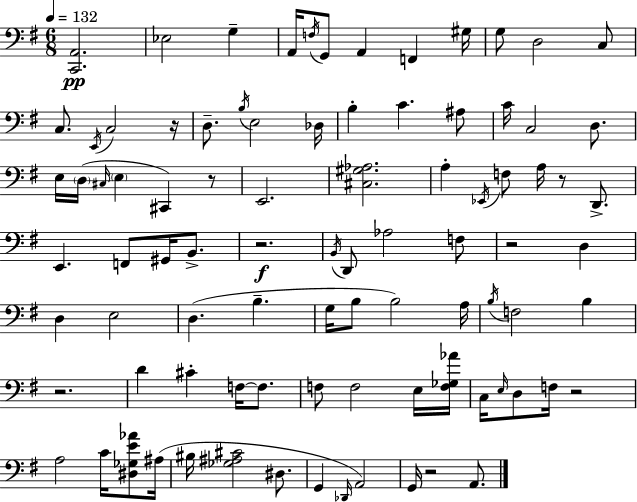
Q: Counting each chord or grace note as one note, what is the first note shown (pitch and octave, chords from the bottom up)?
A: [C2,A2]